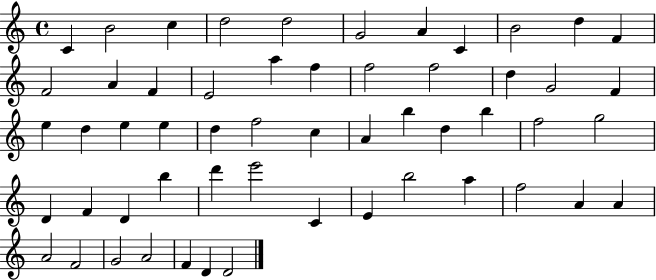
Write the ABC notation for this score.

X:1
T:
M:C
L:1/8
K:C
C2 B4 c2 | d4 d4 | G4 A2 C2 | B4 d2 F2 |
F4 A2 F2 | E4 a2 f2 | f4 f4 | d2 G4 F2 |
e2 d2 e2 e2 | d2 f4 c2 | A2 b2 d2 b2 | f4 g4 |
D2 F2 D2 b2 | d'2 e'4 C2 | E2 b4 a2 | f4 A2 A2 |
A4 F4 | G4 A4 | F2 D2 D4 |]